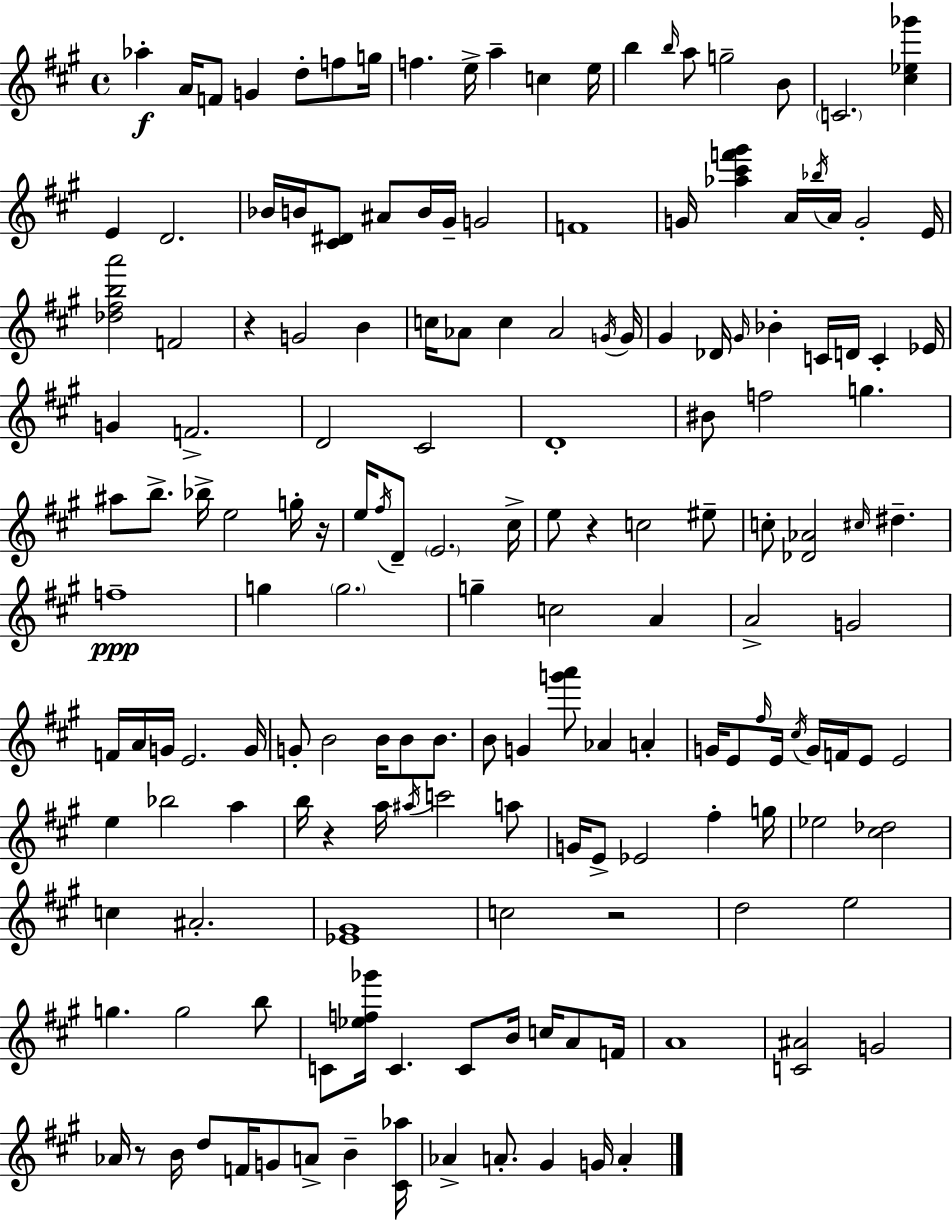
Ab5/q A4/s F4/e G4/q D5/e F5/e G5/s F5/q. E5/s A5/q C5/q E5/s B5/q {B5/s} A5/e G5/h B4/e C4/h. [C#5,Eb5,Gb6]/q E4/q D4/h. Bb4/s B4/s [C#4,D#4]/e A#4/e B4/s G#4/s G4/h F4/w G4/s [Ab5,C#6,F6,G#6]/q A4/s {Bb5/s} A4/s G4/h E4/s [Db5,F#5,B5,A6]/h F4/h R/q G4/h B4/q C5/s Ab4/e C5/q Ab4/h {G4/s} G4/s G#4/q Db4/s {G#4/s} Bb4/q C4/s D4/s C4/q Eb4/s G4/q F4/h. D4/h C#4/h D4/w B#4/e F5/h G5/q. A#5/e B5/e. Bb5/s E5/h G5/s R/s E5/s {F#5/s} D4/e E4/h. C#5/s E5/e R/q C5/h E#5/e C5/e [Db4,Ab4]/h {C#5/s} D#5/q. F5/w G5/q G5/h. G5/q C5/h A4/q A4/h G4/h F4/s A4/s G4/s E4/h. G4/s G4/e B4/h B4/s B4/e B4/e. B4/e G4/q [G6,A6]/e Ab4/q A4/q G4/s E4/e {F#5/s} E4/s {C#5/s} G4/s F4/s E4/e E4/h E5/q Bb5/h A5/q B5/s R/q A5/s {A#5/s} C6/h A5/e G4/s E4/e Eb4/h F#5/q G5/s Eb5/h [C#5,Db5]/h C5/q A#4/h. [Eb4,G#4]/w C5/h R/h D5/h E5/h G5/q. G5/h B5/e C4/e [Eb5,F5,Gb6]/s C4/q. C4/e B4/s C5/s A4/e F4/s A4/w [C4,A#4]/h G4/h Ab4/s R/e B4/s D5/e F4/s G4/e A4/e B4/q [C#4,Ab5]/s Ab4/q A4/e. G#4/q G4/s A4/q